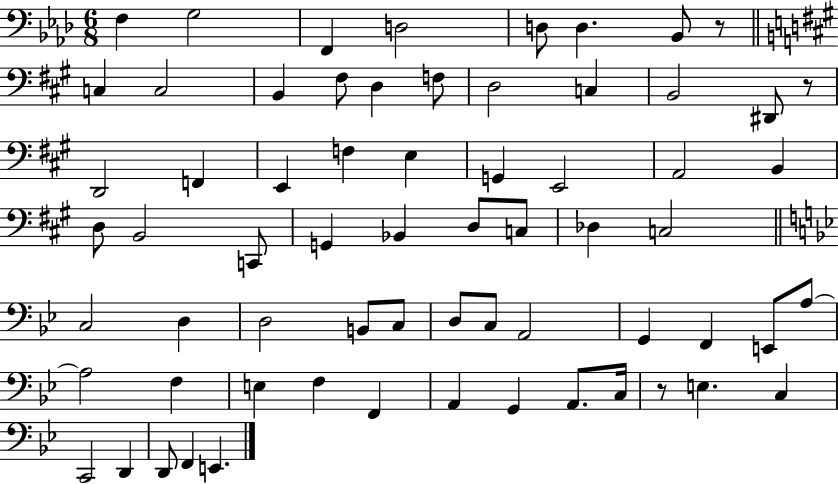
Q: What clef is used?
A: bass